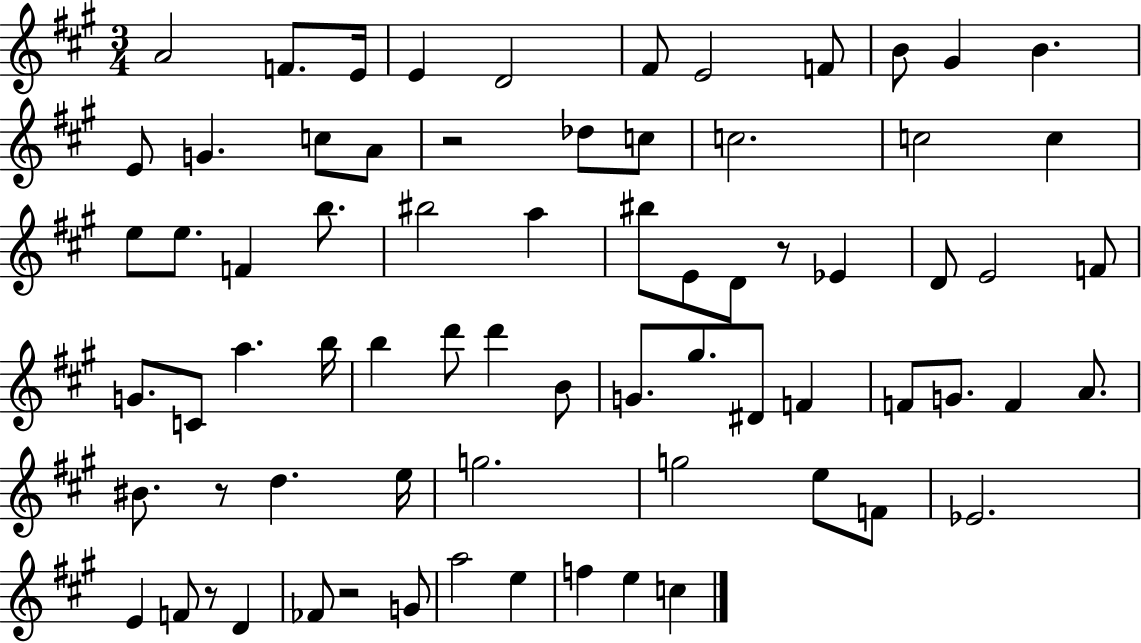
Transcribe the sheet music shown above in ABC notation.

X:1
T:
M:3/4
L:1/8
K:A
A4 =F3/2 E/2 | E2 D4 | F E4 =F | B G2 B3 |
E =G3 =c A | z4 _d =c | =c6 | =c4 =c2 |
e e3/2 =F2 b3/2 | ^b4 a2 | ^b E D z _E2 | D E4 =F |
=G3/2 =C a3 b/2 | b2 d' d'2 B | =G3/2 ^g3/2 ^D =F2 | =F =G3/2 =F2 A3/2 |
^B3/2 z d3 e/2 | =g6 | =g4 e =F | _E6 |
E2 =F z D2 | _F z4 =G | a4 e2 | =f2 e2 =c2 |]